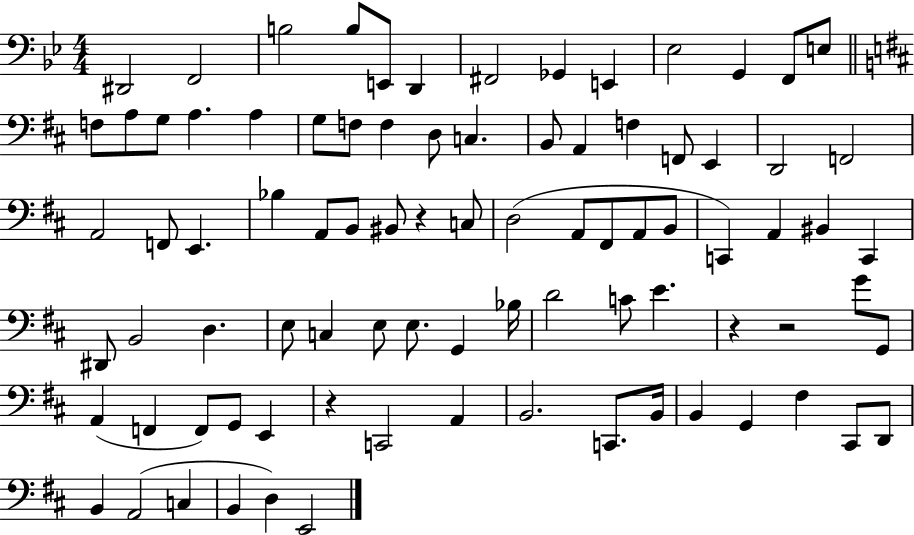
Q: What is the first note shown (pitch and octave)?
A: D#2